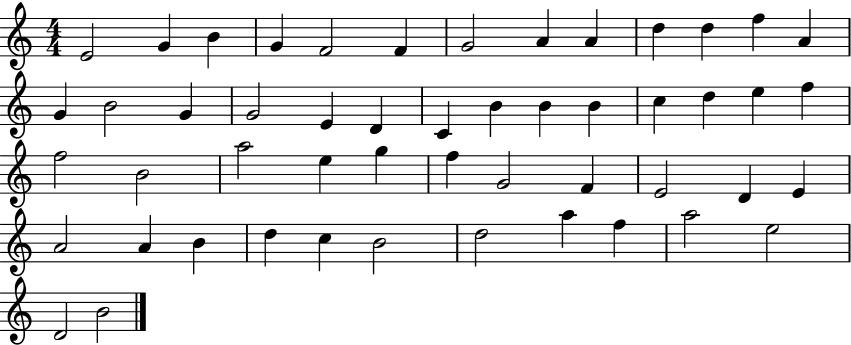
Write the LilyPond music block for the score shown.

{
  \clef treble
  \numericTimeSignature
  \time 4/4
  \key c \major
  e'2 g'4 b'4 | g'4 f'2 f'4 | g'2 a'4 a'4 | d''4 d''4 f''4 a'4 | \break g'4 b'2 g'4 | g'2 e'4 d'4 | c'4 b'4 b'4 b'4 | c''4 d''4 e''4 f''4 | \break f''2 b'2 | a''2 e''4 g''4 | f''4 g'2 f'4 | e'2 d'4 e'4 | \break a'2 a'4 b'4 | d''4 c''4 b'2 | d''2 a''4 f''4 | a''2 e''2 | \break d'2 b'2 | \bar "|."
}